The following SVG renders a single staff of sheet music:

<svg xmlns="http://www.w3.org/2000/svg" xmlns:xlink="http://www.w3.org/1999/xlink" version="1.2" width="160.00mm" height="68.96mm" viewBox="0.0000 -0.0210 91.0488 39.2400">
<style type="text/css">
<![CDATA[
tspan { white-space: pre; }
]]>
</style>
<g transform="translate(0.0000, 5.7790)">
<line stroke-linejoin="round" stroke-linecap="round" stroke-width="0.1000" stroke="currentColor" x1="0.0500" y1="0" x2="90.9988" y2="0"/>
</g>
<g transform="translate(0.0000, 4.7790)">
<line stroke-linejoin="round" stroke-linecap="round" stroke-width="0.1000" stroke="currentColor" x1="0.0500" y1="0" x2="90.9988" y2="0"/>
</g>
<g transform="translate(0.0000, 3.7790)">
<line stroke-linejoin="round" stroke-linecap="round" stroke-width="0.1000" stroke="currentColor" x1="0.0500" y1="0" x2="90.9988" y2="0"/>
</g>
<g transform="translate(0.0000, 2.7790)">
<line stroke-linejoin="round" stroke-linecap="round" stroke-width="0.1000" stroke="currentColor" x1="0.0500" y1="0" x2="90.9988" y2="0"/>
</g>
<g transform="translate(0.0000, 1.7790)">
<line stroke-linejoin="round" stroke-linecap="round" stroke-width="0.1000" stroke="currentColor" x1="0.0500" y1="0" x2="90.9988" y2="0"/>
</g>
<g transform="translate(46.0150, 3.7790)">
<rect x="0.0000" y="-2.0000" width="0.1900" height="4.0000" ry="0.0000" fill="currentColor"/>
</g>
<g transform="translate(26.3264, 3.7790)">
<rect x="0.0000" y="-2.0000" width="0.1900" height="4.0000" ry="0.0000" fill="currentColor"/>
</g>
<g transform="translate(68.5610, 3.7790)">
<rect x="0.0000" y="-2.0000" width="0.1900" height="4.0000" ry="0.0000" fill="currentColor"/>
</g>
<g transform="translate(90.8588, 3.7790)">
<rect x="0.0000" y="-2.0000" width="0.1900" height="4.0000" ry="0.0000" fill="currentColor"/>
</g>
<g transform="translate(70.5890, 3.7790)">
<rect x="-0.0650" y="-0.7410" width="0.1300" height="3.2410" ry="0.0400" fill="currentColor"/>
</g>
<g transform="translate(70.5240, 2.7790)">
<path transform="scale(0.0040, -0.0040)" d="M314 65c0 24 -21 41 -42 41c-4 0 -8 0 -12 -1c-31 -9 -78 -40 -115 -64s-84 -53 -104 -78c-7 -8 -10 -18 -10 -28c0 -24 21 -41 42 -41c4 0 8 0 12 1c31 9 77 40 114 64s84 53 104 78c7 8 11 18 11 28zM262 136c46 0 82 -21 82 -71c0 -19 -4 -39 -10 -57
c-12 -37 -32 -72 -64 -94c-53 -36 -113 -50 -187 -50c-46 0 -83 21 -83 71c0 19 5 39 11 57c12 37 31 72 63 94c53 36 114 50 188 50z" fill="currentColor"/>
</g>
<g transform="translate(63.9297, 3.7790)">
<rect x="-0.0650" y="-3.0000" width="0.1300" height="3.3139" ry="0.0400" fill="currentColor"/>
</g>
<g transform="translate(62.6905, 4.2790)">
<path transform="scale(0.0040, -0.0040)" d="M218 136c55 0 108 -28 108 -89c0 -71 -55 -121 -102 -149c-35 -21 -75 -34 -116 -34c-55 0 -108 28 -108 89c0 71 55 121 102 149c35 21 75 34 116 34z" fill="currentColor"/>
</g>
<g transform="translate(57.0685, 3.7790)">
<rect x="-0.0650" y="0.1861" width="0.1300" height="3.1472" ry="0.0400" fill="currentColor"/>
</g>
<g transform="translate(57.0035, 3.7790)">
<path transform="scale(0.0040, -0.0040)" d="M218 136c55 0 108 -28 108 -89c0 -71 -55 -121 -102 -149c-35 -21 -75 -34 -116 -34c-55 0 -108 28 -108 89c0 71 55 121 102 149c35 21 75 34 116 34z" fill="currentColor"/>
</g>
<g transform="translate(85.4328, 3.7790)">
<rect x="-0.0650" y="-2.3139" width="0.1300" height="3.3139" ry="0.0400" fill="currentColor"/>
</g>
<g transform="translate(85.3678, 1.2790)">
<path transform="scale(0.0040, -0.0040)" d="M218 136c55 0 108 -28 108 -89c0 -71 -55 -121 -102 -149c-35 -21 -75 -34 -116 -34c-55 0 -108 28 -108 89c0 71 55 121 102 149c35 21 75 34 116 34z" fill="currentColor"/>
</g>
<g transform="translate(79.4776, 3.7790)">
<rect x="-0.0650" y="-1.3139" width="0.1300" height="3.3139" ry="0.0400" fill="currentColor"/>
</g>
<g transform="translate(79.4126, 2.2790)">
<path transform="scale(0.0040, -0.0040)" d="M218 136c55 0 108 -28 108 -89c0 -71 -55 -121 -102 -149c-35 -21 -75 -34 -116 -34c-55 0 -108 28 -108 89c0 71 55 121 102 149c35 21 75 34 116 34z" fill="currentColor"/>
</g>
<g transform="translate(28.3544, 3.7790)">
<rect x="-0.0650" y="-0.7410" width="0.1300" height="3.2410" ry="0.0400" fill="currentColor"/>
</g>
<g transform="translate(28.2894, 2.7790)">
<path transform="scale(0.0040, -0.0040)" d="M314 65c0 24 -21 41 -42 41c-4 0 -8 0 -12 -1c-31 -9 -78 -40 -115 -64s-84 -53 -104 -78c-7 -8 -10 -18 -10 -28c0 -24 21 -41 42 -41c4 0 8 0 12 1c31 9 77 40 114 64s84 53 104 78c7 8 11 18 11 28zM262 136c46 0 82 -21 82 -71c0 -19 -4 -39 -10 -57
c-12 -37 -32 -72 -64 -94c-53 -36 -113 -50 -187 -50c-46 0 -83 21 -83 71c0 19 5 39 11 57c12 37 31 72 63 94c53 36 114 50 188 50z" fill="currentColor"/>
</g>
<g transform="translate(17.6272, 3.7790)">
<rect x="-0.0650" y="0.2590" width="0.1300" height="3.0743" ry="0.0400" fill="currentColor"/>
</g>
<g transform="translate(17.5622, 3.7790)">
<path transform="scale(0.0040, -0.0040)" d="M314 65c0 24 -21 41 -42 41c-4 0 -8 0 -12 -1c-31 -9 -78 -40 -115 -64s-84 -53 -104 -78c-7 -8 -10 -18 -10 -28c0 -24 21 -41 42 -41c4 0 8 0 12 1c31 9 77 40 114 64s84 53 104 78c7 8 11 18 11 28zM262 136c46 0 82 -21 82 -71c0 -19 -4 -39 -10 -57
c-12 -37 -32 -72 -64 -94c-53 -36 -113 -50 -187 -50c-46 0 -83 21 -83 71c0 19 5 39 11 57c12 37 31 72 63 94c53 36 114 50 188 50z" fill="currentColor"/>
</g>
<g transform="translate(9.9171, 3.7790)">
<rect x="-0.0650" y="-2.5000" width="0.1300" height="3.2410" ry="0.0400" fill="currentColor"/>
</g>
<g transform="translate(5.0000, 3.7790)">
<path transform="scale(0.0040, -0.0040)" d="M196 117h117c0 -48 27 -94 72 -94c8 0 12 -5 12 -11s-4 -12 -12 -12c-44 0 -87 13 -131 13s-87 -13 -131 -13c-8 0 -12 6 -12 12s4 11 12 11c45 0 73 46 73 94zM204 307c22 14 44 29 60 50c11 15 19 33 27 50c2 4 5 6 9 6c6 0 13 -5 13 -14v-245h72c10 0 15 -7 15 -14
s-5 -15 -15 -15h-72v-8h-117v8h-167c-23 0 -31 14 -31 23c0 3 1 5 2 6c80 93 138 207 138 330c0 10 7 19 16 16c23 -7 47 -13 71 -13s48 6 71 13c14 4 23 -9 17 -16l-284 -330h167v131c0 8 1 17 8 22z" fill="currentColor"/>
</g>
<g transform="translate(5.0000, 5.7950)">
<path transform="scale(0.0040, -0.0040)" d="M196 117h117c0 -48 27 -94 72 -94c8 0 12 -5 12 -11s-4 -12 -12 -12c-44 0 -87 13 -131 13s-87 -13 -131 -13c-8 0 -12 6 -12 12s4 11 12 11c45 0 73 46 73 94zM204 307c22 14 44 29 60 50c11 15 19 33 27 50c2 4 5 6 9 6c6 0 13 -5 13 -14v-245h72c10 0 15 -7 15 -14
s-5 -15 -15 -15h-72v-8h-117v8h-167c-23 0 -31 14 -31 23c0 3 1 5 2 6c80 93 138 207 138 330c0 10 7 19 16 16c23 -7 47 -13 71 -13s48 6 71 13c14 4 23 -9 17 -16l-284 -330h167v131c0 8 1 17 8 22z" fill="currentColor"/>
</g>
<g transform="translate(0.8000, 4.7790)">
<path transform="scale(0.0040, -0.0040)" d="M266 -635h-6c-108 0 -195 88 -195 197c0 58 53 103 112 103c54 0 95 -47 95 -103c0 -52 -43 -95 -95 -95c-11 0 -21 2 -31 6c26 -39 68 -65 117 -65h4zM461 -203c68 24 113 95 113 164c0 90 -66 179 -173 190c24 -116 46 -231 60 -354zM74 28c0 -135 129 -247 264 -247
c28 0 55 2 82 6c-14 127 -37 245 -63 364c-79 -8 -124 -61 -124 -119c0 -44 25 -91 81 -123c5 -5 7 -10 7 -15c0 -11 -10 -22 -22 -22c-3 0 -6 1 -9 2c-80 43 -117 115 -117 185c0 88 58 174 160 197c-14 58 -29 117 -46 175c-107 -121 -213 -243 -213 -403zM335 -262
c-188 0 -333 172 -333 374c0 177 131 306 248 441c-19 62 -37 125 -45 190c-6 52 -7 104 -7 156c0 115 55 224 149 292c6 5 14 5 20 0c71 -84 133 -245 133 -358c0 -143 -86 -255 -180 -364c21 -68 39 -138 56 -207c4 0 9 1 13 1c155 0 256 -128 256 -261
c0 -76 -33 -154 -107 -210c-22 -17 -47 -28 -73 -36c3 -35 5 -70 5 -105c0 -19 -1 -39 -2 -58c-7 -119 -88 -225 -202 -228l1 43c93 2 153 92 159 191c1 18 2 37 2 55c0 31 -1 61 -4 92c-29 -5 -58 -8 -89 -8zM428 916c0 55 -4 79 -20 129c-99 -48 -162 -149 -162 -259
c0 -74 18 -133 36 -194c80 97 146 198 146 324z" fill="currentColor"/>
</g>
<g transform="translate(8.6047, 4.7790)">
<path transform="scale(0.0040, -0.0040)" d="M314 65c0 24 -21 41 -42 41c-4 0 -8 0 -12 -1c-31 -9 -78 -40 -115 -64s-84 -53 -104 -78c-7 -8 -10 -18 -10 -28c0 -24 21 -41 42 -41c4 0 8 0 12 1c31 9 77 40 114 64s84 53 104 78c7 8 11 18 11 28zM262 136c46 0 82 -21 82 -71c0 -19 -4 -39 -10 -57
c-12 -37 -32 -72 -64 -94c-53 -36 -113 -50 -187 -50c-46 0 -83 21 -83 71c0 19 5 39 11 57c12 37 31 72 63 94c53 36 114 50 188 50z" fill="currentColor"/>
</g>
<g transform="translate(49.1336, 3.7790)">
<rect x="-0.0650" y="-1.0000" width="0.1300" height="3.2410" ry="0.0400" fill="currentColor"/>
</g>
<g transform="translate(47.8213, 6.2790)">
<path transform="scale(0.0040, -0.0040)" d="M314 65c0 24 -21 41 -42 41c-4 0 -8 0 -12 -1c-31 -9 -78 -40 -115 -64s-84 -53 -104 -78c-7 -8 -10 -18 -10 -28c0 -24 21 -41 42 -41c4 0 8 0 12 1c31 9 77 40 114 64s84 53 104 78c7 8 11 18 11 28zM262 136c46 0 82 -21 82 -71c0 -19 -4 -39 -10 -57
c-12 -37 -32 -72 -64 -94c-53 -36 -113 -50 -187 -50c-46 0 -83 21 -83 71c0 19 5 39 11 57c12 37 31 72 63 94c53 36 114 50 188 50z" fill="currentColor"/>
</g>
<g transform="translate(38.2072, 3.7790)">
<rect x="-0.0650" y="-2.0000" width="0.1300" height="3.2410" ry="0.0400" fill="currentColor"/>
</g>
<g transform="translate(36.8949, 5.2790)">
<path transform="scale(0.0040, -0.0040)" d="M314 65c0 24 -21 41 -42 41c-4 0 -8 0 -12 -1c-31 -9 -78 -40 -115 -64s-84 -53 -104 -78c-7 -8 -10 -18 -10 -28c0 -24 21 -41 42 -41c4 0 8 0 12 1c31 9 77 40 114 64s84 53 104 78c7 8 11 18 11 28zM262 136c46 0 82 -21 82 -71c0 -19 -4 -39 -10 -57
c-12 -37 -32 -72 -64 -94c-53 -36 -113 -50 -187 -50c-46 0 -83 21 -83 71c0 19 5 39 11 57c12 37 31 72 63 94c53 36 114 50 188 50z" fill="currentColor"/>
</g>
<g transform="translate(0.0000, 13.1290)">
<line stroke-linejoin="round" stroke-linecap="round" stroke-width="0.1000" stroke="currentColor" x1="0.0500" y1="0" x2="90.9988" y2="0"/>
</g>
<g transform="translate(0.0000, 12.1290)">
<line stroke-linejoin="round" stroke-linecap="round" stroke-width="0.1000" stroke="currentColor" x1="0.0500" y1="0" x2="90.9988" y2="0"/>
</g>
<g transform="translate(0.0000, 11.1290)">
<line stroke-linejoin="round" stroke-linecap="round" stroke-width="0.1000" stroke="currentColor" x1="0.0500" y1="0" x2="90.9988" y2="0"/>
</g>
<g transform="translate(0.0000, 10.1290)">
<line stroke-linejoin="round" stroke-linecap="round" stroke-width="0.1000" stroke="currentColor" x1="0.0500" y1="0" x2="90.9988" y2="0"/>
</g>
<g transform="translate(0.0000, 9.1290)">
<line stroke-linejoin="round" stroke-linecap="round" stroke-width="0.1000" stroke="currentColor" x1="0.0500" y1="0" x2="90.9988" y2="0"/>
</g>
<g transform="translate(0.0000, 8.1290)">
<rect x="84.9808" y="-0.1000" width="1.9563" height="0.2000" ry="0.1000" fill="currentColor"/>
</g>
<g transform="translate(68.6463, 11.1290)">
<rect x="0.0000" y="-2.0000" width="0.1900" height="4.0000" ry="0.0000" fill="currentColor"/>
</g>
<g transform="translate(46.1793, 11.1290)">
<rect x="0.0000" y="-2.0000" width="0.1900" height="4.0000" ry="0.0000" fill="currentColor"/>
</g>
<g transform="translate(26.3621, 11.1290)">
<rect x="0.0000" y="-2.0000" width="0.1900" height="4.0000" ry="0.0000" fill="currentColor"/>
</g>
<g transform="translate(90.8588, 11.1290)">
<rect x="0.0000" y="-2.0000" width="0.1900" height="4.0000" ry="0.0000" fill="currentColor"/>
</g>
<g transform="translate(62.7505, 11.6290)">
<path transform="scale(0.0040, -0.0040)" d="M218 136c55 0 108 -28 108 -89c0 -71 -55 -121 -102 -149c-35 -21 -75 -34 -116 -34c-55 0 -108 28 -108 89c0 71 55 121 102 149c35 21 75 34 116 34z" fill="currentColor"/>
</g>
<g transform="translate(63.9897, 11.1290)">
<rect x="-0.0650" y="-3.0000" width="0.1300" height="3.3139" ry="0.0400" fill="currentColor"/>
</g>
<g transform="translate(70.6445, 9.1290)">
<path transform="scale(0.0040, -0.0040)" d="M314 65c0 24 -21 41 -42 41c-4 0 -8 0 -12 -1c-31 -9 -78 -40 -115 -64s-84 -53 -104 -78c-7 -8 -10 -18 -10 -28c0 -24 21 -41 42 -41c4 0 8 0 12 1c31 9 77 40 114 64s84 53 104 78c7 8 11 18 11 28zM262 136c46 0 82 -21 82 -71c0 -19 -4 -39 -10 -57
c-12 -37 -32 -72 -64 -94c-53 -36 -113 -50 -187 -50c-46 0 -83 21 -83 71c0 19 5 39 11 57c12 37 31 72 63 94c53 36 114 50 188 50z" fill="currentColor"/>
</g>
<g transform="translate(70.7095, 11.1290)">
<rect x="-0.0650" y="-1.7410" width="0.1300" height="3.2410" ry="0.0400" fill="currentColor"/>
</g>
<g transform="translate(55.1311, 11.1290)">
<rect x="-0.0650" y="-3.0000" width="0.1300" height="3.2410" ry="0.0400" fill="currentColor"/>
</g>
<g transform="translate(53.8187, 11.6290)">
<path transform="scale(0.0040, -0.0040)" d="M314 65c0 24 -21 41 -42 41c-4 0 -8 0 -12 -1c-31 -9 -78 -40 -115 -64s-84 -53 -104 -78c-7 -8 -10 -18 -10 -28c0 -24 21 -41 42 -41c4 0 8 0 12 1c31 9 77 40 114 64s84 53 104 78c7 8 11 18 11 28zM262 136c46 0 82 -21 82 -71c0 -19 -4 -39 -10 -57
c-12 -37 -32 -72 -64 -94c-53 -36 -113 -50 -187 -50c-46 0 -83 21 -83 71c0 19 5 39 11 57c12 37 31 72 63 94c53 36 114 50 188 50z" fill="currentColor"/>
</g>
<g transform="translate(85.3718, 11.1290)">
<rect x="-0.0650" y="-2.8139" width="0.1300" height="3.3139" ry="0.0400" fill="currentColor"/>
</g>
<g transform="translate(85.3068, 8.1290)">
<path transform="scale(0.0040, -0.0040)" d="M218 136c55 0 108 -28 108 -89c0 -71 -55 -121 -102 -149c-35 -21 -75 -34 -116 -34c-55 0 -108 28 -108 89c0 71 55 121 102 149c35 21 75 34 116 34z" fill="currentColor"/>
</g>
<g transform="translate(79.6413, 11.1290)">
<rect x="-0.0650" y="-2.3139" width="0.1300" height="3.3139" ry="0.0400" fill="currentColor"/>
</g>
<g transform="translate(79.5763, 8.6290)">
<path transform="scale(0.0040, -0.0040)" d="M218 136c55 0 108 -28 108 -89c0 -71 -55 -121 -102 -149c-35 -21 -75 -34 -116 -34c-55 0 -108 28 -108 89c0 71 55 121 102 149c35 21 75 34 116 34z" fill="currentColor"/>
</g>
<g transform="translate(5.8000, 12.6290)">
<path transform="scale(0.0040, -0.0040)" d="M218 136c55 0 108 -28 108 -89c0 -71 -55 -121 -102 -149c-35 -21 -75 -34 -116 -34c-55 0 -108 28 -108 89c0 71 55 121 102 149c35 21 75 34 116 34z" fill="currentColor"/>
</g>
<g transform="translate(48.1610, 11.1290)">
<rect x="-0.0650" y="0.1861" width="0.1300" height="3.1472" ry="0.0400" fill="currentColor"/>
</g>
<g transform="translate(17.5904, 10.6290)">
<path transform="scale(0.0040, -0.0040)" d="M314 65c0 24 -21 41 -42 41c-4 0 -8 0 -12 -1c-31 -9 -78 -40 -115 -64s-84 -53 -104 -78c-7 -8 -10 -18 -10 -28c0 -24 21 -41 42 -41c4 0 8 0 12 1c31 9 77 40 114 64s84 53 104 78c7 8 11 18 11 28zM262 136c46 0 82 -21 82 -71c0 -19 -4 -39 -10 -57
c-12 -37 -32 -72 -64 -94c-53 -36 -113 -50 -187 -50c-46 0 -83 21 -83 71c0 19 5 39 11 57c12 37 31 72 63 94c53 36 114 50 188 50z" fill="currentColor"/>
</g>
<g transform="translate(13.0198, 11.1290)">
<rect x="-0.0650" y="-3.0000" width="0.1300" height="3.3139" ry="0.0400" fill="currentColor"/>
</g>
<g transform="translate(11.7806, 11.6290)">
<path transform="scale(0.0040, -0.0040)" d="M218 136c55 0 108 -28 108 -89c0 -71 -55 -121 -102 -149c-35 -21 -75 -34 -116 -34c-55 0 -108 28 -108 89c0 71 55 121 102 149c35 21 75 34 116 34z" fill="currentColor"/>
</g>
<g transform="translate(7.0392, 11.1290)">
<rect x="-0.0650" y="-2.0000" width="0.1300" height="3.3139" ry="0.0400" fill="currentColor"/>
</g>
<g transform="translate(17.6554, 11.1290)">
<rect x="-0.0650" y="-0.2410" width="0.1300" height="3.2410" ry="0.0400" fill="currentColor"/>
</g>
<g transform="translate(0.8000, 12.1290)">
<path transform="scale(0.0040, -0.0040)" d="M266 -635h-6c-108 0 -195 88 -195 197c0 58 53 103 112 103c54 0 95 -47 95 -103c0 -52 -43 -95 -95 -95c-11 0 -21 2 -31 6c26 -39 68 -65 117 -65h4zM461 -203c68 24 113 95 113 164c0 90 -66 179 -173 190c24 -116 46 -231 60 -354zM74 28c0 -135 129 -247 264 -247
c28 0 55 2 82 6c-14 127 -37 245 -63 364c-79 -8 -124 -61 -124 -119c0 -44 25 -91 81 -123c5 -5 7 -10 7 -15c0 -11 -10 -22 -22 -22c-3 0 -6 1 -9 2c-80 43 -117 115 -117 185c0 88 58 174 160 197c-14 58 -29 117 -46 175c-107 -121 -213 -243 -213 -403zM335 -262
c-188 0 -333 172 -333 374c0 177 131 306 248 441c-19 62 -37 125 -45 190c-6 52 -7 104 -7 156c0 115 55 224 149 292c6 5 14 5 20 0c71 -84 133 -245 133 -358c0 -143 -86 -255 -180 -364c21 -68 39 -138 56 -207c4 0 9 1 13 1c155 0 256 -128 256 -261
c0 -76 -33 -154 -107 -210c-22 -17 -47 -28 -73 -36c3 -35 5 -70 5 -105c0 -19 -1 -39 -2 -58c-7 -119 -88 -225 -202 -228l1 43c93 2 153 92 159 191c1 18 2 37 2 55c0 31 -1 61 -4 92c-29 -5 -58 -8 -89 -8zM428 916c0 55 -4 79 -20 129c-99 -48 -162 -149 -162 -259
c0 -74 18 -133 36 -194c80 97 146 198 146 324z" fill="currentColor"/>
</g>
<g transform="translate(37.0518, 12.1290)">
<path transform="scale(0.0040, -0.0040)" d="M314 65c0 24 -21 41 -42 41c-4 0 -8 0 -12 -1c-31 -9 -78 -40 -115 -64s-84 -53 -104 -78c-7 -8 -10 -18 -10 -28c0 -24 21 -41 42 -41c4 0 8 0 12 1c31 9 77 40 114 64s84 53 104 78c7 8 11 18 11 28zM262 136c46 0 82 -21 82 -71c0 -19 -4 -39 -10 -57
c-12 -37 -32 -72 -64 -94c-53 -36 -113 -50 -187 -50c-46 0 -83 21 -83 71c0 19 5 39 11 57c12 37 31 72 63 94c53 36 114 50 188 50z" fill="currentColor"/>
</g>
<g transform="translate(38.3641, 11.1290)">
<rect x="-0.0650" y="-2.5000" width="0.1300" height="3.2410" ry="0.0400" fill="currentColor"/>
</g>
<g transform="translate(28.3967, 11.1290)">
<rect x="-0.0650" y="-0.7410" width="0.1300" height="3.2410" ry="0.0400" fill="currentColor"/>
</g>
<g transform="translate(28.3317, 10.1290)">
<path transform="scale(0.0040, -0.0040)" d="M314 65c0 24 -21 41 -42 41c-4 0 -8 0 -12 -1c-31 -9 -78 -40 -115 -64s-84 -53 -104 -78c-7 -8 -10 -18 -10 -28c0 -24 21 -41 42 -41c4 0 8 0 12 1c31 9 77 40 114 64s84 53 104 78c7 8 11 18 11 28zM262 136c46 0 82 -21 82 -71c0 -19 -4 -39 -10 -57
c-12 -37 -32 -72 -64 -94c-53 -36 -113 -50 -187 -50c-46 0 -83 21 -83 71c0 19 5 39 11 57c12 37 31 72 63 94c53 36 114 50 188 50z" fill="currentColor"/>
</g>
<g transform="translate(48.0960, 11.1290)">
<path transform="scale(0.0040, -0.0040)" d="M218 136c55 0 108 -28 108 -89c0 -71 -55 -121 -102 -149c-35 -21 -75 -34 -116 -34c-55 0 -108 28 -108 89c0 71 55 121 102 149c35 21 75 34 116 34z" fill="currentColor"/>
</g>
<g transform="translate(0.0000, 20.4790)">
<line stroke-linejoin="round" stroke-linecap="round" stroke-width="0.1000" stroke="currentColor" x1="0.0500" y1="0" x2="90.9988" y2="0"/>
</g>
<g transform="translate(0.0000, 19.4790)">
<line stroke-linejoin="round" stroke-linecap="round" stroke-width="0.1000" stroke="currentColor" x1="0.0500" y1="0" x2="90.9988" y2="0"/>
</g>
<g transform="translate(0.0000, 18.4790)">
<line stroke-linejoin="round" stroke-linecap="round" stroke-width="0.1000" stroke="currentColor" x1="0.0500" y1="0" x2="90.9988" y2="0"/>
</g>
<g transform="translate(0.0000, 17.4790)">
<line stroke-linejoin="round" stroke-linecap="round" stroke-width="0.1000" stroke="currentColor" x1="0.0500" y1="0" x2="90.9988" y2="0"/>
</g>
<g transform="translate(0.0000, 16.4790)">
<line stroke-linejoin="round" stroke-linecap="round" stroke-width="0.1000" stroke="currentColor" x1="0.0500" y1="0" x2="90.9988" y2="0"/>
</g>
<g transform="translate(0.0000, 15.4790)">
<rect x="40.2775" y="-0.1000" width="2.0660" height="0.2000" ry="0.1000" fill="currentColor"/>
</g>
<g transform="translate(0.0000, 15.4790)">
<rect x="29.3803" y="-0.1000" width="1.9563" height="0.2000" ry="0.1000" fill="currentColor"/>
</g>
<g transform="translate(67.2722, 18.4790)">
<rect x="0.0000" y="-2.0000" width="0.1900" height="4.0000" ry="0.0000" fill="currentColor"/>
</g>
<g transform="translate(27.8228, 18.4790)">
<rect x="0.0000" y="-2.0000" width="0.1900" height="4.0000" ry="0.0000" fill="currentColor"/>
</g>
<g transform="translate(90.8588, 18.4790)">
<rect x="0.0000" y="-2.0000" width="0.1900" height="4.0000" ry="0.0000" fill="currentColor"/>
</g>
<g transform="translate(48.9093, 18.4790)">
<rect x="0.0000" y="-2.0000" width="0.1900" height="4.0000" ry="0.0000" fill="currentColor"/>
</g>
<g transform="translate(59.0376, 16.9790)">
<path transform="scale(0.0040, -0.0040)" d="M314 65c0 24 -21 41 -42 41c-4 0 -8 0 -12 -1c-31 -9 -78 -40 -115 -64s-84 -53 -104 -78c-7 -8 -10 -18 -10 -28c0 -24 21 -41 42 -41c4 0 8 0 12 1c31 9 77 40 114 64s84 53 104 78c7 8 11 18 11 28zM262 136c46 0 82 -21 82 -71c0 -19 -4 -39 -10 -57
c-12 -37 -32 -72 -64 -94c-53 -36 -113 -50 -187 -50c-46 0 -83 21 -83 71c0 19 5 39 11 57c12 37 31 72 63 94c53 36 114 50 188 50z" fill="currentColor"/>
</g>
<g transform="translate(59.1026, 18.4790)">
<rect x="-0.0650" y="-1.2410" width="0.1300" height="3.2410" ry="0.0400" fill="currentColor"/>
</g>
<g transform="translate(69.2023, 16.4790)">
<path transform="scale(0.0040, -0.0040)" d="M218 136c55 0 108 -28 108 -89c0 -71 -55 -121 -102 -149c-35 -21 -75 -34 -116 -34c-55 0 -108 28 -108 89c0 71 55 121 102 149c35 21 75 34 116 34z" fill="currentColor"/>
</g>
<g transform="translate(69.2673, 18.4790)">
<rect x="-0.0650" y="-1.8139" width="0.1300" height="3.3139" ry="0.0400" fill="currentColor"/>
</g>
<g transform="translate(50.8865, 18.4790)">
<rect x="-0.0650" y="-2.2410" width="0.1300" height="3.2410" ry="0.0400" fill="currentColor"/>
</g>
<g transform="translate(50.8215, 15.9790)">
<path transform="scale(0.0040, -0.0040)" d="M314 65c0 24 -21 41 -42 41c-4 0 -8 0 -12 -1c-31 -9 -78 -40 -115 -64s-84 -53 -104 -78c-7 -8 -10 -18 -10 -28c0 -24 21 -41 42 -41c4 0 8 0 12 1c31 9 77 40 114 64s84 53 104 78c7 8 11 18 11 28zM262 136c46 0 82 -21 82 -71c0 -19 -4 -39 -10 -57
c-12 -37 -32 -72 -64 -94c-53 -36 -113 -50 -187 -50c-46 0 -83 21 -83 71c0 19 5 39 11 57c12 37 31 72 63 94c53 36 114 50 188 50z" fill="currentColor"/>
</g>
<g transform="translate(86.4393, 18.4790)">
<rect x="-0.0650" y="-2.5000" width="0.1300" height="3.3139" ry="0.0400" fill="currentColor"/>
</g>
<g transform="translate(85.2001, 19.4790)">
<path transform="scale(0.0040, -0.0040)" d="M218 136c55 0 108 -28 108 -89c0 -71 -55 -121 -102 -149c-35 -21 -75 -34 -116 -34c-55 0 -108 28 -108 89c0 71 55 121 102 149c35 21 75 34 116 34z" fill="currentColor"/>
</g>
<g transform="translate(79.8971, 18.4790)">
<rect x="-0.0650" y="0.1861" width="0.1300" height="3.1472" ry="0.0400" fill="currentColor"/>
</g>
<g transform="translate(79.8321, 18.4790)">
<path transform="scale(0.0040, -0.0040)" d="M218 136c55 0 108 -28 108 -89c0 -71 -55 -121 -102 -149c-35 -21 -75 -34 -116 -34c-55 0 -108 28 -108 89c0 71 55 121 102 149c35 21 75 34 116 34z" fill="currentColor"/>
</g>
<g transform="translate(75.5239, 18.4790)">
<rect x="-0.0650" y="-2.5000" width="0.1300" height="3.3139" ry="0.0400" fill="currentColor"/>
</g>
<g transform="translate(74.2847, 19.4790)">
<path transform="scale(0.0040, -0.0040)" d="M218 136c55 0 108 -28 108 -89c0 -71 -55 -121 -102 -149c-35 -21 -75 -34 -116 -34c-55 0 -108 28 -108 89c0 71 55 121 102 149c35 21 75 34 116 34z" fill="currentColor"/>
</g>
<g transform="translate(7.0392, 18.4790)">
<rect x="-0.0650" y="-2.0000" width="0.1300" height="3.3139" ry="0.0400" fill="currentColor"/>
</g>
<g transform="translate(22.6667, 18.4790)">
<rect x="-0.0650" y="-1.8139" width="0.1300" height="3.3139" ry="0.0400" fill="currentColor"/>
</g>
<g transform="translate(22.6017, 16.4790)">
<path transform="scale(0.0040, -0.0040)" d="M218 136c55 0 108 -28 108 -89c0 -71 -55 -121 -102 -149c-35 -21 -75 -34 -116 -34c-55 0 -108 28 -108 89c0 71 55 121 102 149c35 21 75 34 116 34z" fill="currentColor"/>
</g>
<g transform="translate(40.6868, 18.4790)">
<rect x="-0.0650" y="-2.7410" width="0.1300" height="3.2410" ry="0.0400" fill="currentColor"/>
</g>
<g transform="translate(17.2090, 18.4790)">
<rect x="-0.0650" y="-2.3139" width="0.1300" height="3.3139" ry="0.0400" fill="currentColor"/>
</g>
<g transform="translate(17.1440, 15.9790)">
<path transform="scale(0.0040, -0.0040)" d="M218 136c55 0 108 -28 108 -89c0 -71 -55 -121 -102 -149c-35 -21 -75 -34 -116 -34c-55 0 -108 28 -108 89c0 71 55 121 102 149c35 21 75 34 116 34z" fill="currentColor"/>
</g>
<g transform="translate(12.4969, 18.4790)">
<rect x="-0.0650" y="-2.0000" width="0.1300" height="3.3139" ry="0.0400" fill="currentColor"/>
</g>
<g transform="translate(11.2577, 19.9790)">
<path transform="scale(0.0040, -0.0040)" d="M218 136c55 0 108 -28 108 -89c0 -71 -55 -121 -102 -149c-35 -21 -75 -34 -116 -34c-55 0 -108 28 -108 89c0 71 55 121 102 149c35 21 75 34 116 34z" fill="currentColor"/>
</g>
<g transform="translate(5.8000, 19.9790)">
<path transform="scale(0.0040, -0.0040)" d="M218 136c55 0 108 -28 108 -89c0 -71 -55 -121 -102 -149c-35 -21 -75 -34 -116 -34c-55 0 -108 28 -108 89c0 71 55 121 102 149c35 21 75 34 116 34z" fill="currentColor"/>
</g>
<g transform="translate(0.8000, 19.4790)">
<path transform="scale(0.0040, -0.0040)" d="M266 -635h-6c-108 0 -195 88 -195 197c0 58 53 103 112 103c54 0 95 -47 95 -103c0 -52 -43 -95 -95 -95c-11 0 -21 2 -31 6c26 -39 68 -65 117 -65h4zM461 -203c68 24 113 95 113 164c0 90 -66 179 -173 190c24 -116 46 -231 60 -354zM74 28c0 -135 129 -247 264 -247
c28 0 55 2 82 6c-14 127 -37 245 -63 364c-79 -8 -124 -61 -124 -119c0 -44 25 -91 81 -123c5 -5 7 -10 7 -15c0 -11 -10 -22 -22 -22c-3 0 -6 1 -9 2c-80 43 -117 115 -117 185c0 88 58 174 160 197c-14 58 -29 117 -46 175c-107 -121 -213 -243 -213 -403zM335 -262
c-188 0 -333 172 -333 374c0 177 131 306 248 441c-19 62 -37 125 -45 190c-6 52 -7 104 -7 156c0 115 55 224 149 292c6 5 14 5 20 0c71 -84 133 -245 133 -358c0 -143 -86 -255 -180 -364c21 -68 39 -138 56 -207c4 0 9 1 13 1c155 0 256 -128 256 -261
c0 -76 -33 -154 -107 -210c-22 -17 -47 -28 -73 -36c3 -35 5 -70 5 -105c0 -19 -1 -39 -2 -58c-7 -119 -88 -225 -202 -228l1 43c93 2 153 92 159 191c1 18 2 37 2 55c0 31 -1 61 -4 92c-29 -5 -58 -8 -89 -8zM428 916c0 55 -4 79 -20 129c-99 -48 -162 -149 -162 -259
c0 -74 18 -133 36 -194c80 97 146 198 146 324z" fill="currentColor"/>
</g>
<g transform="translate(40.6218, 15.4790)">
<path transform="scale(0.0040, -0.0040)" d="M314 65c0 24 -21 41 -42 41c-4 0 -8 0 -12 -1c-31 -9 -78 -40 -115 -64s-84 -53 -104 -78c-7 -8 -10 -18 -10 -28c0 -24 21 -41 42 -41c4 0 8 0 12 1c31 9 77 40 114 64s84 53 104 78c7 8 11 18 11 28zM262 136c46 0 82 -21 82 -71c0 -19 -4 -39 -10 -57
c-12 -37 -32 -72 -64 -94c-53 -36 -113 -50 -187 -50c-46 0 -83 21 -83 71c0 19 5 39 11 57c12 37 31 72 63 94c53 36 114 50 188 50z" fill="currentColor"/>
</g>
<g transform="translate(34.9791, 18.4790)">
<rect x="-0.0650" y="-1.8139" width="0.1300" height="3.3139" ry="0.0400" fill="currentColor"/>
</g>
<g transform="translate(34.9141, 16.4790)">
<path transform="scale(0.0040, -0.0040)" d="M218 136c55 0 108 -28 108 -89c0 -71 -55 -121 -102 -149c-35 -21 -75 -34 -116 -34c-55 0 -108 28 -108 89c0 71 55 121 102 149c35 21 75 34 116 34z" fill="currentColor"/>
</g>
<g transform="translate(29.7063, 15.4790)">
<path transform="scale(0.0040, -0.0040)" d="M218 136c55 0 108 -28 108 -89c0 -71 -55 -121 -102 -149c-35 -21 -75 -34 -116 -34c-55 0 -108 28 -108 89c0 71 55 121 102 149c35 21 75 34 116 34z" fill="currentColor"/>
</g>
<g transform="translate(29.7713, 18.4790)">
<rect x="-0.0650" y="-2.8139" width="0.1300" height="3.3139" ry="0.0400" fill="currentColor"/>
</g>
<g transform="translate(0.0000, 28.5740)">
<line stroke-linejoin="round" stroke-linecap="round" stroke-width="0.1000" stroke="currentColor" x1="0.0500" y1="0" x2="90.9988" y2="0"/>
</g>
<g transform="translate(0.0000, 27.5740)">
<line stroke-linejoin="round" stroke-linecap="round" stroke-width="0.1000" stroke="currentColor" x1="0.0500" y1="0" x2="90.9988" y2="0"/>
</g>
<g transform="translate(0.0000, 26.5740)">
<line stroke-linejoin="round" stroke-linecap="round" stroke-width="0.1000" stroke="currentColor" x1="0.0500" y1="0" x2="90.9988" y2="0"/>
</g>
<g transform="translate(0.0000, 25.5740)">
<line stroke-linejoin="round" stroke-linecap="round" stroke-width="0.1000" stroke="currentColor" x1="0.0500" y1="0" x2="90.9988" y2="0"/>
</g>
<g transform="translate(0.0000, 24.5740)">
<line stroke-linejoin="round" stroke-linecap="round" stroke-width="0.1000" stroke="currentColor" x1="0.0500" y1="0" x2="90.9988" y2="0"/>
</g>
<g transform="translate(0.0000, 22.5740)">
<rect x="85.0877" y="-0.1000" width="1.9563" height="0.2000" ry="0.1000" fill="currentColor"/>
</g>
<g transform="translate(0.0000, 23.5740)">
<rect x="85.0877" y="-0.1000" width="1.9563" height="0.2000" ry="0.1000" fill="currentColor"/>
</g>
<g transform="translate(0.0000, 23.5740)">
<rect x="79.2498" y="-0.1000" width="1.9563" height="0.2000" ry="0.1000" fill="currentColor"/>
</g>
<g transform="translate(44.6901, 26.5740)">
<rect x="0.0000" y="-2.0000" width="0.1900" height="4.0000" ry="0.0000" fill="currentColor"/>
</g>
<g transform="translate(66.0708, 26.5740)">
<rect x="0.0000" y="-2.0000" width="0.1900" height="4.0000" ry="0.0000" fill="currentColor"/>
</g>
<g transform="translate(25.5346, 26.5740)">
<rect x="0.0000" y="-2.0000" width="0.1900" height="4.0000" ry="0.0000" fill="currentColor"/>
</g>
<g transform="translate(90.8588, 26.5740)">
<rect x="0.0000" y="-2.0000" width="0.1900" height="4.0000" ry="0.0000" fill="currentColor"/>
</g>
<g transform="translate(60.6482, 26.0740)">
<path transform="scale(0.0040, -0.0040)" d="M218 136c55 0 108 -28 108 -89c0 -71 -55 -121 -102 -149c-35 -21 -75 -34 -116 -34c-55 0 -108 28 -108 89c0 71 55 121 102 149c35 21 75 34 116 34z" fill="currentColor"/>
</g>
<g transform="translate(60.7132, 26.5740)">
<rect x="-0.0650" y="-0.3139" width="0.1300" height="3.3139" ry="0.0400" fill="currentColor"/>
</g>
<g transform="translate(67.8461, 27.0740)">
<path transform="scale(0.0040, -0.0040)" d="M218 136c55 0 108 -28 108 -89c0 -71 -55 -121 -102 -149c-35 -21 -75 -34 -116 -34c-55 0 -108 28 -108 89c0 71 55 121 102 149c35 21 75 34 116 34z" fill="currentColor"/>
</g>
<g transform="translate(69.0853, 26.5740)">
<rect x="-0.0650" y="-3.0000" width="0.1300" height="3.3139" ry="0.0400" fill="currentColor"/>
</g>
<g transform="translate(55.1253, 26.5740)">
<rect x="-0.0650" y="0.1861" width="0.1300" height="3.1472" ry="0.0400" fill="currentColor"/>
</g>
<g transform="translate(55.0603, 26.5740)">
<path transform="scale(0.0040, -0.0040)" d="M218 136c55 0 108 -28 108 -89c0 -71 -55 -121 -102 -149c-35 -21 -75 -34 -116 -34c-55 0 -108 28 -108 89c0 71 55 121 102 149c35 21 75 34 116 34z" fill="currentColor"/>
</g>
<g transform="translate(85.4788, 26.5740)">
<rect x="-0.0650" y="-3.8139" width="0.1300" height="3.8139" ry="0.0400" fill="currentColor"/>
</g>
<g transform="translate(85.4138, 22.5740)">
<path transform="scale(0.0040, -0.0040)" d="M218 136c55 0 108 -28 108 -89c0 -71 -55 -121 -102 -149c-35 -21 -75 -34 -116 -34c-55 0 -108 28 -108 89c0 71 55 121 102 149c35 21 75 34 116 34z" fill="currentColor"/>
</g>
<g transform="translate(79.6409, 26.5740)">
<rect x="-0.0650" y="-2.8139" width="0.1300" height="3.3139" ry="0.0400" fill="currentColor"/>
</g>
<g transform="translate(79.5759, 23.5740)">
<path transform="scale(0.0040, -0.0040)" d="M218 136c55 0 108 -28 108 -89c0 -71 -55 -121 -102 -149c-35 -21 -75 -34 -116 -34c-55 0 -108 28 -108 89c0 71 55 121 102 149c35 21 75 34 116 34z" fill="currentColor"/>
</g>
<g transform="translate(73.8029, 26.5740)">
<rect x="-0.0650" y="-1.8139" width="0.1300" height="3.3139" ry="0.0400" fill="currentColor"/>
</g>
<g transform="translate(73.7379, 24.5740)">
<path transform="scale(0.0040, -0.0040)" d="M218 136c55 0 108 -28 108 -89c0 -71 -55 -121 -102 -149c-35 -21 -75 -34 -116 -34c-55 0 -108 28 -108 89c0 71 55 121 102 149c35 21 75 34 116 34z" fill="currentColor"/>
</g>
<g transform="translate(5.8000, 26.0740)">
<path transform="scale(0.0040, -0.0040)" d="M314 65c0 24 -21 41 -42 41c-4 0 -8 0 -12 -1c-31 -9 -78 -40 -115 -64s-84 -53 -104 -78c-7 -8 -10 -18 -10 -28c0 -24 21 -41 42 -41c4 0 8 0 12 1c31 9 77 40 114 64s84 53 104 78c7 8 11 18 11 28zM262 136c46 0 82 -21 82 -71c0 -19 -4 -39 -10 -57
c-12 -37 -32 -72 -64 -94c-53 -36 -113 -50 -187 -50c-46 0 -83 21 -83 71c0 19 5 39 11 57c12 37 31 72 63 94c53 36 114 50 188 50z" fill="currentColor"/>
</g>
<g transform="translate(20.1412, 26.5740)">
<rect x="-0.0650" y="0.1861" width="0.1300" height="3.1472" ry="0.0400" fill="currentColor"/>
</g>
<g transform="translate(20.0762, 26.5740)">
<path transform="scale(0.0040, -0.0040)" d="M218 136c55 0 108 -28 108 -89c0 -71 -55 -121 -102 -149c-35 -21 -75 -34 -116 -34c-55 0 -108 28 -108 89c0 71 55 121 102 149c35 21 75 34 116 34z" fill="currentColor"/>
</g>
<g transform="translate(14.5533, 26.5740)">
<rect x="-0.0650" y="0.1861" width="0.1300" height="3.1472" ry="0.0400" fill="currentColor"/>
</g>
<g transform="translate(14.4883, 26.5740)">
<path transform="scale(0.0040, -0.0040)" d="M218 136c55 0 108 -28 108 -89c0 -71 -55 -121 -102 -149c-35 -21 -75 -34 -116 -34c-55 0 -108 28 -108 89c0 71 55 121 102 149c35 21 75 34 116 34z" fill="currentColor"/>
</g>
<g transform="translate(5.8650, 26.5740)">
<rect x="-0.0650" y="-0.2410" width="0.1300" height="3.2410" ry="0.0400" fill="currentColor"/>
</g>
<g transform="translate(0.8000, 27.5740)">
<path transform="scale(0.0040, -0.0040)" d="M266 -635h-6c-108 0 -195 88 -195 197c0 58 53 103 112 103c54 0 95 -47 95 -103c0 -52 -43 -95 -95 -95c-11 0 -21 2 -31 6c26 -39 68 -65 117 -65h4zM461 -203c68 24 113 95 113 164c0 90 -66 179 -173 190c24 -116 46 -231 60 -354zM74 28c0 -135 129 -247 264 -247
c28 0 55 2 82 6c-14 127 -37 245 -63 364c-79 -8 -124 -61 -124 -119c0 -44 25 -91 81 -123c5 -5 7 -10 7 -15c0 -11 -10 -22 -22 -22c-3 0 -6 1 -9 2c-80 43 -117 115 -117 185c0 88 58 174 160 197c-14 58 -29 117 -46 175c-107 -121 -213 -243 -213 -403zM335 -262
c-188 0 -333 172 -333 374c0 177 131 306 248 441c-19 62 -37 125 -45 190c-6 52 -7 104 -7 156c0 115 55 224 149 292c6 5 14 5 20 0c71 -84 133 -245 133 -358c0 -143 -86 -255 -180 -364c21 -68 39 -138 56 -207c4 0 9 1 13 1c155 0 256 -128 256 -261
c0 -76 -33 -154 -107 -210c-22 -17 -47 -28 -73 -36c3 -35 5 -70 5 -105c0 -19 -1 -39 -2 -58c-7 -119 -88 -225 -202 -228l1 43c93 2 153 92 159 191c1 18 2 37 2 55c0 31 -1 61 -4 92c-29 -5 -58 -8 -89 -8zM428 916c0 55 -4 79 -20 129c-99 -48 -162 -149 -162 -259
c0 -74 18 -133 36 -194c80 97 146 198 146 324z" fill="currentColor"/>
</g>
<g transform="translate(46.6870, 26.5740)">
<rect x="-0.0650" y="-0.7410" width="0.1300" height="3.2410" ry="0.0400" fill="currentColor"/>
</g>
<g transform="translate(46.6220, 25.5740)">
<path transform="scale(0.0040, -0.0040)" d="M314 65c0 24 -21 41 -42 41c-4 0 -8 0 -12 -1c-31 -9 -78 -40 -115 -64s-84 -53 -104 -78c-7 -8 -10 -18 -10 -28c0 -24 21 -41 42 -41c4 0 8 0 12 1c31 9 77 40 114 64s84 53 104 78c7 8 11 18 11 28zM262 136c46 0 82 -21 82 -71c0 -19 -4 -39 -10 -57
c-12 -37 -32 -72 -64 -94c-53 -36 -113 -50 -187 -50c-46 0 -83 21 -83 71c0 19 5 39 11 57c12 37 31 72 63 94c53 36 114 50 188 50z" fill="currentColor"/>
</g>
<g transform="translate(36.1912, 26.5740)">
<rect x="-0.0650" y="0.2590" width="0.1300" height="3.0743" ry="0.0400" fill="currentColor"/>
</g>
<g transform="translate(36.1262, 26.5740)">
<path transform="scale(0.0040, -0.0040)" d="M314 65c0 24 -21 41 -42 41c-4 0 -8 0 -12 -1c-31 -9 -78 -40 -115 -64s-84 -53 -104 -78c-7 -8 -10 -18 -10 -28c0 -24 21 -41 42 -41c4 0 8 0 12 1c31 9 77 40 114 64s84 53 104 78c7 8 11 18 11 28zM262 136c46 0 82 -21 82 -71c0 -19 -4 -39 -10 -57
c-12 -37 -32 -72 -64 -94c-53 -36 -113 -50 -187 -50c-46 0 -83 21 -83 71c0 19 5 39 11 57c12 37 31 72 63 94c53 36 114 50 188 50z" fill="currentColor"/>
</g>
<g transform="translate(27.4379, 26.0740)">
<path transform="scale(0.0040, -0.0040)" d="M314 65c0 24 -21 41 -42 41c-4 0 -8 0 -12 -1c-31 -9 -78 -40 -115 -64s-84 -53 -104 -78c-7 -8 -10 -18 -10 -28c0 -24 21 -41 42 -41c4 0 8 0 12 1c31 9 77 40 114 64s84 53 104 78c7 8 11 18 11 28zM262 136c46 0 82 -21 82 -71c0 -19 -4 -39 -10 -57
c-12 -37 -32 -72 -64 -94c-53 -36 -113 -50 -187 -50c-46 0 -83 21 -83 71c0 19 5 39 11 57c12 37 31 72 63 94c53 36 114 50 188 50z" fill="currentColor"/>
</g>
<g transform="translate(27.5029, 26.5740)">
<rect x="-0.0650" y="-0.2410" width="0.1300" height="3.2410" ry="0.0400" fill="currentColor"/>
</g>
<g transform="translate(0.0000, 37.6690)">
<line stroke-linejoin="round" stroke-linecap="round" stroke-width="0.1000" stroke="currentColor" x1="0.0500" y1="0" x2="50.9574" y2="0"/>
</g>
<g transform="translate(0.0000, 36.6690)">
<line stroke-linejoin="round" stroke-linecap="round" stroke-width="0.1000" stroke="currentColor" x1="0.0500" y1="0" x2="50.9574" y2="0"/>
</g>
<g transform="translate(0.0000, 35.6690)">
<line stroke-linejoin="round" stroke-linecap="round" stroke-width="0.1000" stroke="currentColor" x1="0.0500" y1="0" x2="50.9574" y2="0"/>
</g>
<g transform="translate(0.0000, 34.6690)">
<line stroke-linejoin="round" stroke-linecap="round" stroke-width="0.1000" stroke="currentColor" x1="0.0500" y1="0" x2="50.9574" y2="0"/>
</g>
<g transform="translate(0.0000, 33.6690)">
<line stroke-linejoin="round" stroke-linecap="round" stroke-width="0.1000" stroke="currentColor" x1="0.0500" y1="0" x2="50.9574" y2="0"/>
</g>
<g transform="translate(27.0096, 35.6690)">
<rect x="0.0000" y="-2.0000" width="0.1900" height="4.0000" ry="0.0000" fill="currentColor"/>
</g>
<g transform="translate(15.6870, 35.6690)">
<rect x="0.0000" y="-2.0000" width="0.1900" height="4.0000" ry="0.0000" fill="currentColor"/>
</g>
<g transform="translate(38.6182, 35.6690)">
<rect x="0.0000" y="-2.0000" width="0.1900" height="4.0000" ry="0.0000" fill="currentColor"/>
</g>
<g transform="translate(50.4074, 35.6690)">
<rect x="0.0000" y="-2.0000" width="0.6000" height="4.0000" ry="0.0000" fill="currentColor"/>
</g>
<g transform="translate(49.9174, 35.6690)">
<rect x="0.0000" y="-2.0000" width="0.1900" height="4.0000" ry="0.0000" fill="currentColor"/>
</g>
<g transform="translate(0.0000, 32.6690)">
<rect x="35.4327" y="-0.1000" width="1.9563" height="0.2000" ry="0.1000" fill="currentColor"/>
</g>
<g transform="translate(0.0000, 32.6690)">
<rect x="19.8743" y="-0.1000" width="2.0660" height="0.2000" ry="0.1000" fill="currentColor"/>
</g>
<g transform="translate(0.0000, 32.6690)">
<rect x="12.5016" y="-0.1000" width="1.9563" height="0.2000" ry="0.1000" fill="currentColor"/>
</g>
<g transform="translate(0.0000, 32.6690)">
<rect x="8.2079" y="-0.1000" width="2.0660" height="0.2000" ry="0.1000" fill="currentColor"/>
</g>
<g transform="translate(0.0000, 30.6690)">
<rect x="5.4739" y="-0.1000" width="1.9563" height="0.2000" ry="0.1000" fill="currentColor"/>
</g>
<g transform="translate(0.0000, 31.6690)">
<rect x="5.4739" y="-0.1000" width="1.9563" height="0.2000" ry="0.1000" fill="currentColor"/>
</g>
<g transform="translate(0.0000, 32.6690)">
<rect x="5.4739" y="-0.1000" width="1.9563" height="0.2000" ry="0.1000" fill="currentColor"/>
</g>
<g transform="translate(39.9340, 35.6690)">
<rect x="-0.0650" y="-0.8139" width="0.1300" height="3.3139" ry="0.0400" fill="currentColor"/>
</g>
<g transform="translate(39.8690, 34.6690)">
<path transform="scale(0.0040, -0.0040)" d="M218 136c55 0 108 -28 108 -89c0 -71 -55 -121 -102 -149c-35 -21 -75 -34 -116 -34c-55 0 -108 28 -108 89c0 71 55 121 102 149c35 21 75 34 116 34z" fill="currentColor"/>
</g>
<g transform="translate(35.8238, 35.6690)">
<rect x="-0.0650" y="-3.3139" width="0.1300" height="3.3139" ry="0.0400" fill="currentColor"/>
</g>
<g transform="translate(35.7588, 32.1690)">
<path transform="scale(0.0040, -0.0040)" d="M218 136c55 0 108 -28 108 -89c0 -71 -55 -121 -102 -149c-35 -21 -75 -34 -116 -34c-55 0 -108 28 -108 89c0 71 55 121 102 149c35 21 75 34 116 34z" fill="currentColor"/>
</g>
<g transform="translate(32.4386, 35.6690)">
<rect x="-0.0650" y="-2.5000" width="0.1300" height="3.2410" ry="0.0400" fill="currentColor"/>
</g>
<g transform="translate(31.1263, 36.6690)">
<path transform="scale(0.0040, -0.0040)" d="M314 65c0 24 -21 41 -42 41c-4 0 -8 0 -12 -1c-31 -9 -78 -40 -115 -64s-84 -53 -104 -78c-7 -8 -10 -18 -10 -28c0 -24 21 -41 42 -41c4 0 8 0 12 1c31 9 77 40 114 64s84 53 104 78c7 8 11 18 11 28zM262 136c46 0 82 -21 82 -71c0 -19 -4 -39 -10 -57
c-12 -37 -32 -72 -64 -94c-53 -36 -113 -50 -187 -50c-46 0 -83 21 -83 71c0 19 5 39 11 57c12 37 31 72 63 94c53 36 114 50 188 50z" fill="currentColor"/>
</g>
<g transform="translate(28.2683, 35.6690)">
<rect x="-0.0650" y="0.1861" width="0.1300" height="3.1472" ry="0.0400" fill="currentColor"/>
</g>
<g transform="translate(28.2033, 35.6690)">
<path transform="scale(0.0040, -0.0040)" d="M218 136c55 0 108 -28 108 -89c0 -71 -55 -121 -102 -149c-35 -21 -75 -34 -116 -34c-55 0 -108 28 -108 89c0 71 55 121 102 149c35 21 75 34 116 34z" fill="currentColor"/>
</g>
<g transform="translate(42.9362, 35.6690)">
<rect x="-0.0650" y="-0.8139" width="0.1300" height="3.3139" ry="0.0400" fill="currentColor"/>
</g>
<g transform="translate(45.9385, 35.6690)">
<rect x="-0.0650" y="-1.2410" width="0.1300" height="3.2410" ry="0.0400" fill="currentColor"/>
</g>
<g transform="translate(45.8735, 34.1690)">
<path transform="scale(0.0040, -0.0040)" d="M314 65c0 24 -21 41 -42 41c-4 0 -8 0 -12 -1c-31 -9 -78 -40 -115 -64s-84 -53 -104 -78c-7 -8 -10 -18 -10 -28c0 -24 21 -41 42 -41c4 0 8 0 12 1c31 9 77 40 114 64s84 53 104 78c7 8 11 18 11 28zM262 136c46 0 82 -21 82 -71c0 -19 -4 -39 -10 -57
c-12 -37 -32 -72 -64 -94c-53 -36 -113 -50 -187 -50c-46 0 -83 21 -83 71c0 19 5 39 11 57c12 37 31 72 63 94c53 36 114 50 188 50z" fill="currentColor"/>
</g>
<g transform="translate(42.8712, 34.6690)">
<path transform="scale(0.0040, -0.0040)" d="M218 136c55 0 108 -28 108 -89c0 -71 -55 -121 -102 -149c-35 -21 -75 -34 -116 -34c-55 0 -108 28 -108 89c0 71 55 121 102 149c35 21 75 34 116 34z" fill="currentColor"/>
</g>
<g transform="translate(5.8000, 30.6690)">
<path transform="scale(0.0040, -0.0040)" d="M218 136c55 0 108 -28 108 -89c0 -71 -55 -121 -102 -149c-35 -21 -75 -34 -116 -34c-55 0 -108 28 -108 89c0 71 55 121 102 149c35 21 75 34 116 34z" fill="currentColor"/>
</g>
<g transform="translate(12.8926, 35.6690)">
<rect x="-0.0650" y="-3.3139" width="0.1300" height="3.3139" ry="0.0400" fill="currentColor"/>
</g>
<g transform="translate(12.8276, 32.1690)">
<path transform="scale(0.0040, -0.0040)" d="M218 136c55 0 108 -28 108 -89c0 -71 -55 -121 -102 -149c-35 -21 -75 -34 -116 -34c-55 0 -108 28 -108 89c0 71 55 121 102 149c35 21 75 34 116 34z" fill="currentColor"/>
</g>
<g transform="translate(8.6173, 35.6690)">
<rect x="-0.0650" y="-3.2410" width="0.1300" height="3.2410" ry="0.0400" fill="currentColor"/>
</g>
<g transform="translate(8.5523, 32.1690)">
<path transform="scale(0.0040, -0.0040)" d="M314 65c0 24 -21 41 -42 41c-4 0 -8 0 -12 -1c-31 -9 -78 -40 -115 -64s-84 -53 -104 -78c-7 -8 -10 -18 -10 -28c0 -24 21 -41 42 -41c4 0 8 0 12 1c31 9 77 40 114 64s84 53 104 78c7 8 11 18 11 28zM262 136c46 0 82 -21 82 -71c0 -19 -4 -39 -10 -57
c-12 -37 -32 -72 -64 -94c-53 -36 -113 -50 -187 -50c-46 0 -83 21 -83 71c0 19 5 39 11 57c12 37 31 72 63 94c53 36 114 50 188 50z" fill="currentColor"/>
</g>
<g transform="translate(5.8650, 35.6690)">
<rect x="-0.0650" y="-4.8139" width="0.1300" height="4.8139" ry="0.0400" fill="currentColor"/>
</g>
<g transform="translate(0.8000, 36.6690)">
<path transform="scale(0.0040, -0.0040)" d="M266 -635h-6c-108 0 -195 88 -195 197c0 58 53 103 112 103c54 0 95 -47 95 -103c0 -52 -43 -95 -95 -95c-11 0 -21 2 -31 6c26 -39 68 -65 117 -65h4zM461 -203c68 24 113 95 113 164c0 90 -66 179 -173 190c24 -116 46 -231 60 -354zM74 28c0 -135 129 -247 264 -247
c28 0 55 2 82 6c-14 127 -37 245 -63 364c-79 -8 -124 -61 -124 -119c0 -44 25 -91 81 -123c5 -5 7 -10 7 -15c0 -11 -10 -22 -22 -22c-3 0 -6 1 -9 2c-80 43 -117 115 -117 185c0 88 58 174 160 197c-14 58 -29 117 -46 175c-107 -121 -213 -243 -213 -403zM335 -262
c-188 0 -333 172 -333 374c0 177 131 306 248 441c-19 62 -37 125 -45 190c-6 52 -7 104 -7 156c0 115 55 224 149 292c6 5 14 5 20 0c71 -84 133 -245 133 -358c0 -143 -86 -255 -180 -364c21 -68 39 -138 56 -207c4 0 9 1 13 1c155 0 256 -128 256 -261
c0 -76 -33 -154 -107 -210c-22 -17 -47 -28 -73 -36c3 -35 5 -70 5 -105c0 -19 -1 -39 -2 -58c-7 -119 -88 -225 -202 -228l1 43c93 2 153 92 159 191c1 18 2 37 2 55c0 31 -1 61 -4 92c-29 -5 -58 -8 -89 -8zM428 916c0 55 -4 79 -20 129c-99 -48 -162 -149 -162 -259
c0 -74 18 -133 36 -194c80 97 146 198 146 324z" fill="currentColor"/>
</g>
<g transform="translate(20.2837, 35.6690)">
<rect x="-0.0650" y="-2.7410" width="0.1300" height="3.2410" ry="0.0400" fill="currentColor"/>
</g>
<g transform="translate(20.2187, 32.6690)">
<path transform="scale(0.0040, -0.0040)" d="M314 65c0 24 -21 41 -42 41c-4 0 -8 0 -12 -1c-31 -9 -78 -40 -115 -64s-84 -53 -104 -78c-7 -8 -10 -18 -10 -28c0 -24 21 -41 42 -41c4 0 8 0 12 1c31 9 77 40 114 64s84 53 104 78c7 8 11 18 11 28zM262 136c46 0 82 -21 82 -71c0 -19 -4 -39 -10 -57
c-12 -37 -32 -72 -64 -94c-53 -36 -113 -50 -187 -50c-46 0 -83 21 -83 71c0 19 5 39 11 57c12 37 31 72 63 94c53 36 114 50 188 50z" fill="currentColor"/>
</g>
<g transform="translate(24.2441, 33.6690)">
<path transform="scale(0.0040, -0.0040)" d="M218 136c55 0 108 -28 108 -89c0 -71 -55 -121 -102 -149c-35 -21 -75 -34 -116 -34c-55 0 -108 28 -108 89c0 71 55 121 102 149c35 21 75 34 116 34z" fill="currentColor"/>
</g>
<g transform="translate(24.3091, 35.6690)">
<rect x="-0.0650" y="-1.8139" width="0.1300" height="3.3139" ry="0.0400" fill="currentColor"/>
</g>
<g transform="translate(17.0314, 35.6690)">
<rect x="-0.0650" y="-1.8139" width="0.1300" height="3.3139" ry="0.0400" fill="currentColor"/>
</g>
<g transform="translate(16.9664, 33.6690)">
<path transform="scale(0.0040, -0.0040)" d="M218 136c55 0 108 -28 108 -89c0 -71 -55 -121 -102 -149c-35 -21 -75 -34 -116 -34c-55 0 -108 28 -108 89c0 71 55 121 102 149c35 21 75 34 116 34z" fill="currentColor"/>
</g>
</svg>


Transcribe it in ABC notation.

X:1
T:
M:4/4
L:1/8
K:C
G4 B4 | d4 F4 | D4 B2 A2 | d4 e2 g2 |
F2 A2 c4 | d4 G4 | B2 A4 A2 | f4 g2 a2 |
F2 F2 g2 f2 | a2 f2 a4 | g4 e4 | f2 G2 B2 G2 |
c4 B2 B2 | c4 B4 | d4 B2 c2 | A2 f2 a2 c'2 |
e'2 b4 b2 | f2 a4 f2 | B2 G4 b2 | d2 d2 e4 |]